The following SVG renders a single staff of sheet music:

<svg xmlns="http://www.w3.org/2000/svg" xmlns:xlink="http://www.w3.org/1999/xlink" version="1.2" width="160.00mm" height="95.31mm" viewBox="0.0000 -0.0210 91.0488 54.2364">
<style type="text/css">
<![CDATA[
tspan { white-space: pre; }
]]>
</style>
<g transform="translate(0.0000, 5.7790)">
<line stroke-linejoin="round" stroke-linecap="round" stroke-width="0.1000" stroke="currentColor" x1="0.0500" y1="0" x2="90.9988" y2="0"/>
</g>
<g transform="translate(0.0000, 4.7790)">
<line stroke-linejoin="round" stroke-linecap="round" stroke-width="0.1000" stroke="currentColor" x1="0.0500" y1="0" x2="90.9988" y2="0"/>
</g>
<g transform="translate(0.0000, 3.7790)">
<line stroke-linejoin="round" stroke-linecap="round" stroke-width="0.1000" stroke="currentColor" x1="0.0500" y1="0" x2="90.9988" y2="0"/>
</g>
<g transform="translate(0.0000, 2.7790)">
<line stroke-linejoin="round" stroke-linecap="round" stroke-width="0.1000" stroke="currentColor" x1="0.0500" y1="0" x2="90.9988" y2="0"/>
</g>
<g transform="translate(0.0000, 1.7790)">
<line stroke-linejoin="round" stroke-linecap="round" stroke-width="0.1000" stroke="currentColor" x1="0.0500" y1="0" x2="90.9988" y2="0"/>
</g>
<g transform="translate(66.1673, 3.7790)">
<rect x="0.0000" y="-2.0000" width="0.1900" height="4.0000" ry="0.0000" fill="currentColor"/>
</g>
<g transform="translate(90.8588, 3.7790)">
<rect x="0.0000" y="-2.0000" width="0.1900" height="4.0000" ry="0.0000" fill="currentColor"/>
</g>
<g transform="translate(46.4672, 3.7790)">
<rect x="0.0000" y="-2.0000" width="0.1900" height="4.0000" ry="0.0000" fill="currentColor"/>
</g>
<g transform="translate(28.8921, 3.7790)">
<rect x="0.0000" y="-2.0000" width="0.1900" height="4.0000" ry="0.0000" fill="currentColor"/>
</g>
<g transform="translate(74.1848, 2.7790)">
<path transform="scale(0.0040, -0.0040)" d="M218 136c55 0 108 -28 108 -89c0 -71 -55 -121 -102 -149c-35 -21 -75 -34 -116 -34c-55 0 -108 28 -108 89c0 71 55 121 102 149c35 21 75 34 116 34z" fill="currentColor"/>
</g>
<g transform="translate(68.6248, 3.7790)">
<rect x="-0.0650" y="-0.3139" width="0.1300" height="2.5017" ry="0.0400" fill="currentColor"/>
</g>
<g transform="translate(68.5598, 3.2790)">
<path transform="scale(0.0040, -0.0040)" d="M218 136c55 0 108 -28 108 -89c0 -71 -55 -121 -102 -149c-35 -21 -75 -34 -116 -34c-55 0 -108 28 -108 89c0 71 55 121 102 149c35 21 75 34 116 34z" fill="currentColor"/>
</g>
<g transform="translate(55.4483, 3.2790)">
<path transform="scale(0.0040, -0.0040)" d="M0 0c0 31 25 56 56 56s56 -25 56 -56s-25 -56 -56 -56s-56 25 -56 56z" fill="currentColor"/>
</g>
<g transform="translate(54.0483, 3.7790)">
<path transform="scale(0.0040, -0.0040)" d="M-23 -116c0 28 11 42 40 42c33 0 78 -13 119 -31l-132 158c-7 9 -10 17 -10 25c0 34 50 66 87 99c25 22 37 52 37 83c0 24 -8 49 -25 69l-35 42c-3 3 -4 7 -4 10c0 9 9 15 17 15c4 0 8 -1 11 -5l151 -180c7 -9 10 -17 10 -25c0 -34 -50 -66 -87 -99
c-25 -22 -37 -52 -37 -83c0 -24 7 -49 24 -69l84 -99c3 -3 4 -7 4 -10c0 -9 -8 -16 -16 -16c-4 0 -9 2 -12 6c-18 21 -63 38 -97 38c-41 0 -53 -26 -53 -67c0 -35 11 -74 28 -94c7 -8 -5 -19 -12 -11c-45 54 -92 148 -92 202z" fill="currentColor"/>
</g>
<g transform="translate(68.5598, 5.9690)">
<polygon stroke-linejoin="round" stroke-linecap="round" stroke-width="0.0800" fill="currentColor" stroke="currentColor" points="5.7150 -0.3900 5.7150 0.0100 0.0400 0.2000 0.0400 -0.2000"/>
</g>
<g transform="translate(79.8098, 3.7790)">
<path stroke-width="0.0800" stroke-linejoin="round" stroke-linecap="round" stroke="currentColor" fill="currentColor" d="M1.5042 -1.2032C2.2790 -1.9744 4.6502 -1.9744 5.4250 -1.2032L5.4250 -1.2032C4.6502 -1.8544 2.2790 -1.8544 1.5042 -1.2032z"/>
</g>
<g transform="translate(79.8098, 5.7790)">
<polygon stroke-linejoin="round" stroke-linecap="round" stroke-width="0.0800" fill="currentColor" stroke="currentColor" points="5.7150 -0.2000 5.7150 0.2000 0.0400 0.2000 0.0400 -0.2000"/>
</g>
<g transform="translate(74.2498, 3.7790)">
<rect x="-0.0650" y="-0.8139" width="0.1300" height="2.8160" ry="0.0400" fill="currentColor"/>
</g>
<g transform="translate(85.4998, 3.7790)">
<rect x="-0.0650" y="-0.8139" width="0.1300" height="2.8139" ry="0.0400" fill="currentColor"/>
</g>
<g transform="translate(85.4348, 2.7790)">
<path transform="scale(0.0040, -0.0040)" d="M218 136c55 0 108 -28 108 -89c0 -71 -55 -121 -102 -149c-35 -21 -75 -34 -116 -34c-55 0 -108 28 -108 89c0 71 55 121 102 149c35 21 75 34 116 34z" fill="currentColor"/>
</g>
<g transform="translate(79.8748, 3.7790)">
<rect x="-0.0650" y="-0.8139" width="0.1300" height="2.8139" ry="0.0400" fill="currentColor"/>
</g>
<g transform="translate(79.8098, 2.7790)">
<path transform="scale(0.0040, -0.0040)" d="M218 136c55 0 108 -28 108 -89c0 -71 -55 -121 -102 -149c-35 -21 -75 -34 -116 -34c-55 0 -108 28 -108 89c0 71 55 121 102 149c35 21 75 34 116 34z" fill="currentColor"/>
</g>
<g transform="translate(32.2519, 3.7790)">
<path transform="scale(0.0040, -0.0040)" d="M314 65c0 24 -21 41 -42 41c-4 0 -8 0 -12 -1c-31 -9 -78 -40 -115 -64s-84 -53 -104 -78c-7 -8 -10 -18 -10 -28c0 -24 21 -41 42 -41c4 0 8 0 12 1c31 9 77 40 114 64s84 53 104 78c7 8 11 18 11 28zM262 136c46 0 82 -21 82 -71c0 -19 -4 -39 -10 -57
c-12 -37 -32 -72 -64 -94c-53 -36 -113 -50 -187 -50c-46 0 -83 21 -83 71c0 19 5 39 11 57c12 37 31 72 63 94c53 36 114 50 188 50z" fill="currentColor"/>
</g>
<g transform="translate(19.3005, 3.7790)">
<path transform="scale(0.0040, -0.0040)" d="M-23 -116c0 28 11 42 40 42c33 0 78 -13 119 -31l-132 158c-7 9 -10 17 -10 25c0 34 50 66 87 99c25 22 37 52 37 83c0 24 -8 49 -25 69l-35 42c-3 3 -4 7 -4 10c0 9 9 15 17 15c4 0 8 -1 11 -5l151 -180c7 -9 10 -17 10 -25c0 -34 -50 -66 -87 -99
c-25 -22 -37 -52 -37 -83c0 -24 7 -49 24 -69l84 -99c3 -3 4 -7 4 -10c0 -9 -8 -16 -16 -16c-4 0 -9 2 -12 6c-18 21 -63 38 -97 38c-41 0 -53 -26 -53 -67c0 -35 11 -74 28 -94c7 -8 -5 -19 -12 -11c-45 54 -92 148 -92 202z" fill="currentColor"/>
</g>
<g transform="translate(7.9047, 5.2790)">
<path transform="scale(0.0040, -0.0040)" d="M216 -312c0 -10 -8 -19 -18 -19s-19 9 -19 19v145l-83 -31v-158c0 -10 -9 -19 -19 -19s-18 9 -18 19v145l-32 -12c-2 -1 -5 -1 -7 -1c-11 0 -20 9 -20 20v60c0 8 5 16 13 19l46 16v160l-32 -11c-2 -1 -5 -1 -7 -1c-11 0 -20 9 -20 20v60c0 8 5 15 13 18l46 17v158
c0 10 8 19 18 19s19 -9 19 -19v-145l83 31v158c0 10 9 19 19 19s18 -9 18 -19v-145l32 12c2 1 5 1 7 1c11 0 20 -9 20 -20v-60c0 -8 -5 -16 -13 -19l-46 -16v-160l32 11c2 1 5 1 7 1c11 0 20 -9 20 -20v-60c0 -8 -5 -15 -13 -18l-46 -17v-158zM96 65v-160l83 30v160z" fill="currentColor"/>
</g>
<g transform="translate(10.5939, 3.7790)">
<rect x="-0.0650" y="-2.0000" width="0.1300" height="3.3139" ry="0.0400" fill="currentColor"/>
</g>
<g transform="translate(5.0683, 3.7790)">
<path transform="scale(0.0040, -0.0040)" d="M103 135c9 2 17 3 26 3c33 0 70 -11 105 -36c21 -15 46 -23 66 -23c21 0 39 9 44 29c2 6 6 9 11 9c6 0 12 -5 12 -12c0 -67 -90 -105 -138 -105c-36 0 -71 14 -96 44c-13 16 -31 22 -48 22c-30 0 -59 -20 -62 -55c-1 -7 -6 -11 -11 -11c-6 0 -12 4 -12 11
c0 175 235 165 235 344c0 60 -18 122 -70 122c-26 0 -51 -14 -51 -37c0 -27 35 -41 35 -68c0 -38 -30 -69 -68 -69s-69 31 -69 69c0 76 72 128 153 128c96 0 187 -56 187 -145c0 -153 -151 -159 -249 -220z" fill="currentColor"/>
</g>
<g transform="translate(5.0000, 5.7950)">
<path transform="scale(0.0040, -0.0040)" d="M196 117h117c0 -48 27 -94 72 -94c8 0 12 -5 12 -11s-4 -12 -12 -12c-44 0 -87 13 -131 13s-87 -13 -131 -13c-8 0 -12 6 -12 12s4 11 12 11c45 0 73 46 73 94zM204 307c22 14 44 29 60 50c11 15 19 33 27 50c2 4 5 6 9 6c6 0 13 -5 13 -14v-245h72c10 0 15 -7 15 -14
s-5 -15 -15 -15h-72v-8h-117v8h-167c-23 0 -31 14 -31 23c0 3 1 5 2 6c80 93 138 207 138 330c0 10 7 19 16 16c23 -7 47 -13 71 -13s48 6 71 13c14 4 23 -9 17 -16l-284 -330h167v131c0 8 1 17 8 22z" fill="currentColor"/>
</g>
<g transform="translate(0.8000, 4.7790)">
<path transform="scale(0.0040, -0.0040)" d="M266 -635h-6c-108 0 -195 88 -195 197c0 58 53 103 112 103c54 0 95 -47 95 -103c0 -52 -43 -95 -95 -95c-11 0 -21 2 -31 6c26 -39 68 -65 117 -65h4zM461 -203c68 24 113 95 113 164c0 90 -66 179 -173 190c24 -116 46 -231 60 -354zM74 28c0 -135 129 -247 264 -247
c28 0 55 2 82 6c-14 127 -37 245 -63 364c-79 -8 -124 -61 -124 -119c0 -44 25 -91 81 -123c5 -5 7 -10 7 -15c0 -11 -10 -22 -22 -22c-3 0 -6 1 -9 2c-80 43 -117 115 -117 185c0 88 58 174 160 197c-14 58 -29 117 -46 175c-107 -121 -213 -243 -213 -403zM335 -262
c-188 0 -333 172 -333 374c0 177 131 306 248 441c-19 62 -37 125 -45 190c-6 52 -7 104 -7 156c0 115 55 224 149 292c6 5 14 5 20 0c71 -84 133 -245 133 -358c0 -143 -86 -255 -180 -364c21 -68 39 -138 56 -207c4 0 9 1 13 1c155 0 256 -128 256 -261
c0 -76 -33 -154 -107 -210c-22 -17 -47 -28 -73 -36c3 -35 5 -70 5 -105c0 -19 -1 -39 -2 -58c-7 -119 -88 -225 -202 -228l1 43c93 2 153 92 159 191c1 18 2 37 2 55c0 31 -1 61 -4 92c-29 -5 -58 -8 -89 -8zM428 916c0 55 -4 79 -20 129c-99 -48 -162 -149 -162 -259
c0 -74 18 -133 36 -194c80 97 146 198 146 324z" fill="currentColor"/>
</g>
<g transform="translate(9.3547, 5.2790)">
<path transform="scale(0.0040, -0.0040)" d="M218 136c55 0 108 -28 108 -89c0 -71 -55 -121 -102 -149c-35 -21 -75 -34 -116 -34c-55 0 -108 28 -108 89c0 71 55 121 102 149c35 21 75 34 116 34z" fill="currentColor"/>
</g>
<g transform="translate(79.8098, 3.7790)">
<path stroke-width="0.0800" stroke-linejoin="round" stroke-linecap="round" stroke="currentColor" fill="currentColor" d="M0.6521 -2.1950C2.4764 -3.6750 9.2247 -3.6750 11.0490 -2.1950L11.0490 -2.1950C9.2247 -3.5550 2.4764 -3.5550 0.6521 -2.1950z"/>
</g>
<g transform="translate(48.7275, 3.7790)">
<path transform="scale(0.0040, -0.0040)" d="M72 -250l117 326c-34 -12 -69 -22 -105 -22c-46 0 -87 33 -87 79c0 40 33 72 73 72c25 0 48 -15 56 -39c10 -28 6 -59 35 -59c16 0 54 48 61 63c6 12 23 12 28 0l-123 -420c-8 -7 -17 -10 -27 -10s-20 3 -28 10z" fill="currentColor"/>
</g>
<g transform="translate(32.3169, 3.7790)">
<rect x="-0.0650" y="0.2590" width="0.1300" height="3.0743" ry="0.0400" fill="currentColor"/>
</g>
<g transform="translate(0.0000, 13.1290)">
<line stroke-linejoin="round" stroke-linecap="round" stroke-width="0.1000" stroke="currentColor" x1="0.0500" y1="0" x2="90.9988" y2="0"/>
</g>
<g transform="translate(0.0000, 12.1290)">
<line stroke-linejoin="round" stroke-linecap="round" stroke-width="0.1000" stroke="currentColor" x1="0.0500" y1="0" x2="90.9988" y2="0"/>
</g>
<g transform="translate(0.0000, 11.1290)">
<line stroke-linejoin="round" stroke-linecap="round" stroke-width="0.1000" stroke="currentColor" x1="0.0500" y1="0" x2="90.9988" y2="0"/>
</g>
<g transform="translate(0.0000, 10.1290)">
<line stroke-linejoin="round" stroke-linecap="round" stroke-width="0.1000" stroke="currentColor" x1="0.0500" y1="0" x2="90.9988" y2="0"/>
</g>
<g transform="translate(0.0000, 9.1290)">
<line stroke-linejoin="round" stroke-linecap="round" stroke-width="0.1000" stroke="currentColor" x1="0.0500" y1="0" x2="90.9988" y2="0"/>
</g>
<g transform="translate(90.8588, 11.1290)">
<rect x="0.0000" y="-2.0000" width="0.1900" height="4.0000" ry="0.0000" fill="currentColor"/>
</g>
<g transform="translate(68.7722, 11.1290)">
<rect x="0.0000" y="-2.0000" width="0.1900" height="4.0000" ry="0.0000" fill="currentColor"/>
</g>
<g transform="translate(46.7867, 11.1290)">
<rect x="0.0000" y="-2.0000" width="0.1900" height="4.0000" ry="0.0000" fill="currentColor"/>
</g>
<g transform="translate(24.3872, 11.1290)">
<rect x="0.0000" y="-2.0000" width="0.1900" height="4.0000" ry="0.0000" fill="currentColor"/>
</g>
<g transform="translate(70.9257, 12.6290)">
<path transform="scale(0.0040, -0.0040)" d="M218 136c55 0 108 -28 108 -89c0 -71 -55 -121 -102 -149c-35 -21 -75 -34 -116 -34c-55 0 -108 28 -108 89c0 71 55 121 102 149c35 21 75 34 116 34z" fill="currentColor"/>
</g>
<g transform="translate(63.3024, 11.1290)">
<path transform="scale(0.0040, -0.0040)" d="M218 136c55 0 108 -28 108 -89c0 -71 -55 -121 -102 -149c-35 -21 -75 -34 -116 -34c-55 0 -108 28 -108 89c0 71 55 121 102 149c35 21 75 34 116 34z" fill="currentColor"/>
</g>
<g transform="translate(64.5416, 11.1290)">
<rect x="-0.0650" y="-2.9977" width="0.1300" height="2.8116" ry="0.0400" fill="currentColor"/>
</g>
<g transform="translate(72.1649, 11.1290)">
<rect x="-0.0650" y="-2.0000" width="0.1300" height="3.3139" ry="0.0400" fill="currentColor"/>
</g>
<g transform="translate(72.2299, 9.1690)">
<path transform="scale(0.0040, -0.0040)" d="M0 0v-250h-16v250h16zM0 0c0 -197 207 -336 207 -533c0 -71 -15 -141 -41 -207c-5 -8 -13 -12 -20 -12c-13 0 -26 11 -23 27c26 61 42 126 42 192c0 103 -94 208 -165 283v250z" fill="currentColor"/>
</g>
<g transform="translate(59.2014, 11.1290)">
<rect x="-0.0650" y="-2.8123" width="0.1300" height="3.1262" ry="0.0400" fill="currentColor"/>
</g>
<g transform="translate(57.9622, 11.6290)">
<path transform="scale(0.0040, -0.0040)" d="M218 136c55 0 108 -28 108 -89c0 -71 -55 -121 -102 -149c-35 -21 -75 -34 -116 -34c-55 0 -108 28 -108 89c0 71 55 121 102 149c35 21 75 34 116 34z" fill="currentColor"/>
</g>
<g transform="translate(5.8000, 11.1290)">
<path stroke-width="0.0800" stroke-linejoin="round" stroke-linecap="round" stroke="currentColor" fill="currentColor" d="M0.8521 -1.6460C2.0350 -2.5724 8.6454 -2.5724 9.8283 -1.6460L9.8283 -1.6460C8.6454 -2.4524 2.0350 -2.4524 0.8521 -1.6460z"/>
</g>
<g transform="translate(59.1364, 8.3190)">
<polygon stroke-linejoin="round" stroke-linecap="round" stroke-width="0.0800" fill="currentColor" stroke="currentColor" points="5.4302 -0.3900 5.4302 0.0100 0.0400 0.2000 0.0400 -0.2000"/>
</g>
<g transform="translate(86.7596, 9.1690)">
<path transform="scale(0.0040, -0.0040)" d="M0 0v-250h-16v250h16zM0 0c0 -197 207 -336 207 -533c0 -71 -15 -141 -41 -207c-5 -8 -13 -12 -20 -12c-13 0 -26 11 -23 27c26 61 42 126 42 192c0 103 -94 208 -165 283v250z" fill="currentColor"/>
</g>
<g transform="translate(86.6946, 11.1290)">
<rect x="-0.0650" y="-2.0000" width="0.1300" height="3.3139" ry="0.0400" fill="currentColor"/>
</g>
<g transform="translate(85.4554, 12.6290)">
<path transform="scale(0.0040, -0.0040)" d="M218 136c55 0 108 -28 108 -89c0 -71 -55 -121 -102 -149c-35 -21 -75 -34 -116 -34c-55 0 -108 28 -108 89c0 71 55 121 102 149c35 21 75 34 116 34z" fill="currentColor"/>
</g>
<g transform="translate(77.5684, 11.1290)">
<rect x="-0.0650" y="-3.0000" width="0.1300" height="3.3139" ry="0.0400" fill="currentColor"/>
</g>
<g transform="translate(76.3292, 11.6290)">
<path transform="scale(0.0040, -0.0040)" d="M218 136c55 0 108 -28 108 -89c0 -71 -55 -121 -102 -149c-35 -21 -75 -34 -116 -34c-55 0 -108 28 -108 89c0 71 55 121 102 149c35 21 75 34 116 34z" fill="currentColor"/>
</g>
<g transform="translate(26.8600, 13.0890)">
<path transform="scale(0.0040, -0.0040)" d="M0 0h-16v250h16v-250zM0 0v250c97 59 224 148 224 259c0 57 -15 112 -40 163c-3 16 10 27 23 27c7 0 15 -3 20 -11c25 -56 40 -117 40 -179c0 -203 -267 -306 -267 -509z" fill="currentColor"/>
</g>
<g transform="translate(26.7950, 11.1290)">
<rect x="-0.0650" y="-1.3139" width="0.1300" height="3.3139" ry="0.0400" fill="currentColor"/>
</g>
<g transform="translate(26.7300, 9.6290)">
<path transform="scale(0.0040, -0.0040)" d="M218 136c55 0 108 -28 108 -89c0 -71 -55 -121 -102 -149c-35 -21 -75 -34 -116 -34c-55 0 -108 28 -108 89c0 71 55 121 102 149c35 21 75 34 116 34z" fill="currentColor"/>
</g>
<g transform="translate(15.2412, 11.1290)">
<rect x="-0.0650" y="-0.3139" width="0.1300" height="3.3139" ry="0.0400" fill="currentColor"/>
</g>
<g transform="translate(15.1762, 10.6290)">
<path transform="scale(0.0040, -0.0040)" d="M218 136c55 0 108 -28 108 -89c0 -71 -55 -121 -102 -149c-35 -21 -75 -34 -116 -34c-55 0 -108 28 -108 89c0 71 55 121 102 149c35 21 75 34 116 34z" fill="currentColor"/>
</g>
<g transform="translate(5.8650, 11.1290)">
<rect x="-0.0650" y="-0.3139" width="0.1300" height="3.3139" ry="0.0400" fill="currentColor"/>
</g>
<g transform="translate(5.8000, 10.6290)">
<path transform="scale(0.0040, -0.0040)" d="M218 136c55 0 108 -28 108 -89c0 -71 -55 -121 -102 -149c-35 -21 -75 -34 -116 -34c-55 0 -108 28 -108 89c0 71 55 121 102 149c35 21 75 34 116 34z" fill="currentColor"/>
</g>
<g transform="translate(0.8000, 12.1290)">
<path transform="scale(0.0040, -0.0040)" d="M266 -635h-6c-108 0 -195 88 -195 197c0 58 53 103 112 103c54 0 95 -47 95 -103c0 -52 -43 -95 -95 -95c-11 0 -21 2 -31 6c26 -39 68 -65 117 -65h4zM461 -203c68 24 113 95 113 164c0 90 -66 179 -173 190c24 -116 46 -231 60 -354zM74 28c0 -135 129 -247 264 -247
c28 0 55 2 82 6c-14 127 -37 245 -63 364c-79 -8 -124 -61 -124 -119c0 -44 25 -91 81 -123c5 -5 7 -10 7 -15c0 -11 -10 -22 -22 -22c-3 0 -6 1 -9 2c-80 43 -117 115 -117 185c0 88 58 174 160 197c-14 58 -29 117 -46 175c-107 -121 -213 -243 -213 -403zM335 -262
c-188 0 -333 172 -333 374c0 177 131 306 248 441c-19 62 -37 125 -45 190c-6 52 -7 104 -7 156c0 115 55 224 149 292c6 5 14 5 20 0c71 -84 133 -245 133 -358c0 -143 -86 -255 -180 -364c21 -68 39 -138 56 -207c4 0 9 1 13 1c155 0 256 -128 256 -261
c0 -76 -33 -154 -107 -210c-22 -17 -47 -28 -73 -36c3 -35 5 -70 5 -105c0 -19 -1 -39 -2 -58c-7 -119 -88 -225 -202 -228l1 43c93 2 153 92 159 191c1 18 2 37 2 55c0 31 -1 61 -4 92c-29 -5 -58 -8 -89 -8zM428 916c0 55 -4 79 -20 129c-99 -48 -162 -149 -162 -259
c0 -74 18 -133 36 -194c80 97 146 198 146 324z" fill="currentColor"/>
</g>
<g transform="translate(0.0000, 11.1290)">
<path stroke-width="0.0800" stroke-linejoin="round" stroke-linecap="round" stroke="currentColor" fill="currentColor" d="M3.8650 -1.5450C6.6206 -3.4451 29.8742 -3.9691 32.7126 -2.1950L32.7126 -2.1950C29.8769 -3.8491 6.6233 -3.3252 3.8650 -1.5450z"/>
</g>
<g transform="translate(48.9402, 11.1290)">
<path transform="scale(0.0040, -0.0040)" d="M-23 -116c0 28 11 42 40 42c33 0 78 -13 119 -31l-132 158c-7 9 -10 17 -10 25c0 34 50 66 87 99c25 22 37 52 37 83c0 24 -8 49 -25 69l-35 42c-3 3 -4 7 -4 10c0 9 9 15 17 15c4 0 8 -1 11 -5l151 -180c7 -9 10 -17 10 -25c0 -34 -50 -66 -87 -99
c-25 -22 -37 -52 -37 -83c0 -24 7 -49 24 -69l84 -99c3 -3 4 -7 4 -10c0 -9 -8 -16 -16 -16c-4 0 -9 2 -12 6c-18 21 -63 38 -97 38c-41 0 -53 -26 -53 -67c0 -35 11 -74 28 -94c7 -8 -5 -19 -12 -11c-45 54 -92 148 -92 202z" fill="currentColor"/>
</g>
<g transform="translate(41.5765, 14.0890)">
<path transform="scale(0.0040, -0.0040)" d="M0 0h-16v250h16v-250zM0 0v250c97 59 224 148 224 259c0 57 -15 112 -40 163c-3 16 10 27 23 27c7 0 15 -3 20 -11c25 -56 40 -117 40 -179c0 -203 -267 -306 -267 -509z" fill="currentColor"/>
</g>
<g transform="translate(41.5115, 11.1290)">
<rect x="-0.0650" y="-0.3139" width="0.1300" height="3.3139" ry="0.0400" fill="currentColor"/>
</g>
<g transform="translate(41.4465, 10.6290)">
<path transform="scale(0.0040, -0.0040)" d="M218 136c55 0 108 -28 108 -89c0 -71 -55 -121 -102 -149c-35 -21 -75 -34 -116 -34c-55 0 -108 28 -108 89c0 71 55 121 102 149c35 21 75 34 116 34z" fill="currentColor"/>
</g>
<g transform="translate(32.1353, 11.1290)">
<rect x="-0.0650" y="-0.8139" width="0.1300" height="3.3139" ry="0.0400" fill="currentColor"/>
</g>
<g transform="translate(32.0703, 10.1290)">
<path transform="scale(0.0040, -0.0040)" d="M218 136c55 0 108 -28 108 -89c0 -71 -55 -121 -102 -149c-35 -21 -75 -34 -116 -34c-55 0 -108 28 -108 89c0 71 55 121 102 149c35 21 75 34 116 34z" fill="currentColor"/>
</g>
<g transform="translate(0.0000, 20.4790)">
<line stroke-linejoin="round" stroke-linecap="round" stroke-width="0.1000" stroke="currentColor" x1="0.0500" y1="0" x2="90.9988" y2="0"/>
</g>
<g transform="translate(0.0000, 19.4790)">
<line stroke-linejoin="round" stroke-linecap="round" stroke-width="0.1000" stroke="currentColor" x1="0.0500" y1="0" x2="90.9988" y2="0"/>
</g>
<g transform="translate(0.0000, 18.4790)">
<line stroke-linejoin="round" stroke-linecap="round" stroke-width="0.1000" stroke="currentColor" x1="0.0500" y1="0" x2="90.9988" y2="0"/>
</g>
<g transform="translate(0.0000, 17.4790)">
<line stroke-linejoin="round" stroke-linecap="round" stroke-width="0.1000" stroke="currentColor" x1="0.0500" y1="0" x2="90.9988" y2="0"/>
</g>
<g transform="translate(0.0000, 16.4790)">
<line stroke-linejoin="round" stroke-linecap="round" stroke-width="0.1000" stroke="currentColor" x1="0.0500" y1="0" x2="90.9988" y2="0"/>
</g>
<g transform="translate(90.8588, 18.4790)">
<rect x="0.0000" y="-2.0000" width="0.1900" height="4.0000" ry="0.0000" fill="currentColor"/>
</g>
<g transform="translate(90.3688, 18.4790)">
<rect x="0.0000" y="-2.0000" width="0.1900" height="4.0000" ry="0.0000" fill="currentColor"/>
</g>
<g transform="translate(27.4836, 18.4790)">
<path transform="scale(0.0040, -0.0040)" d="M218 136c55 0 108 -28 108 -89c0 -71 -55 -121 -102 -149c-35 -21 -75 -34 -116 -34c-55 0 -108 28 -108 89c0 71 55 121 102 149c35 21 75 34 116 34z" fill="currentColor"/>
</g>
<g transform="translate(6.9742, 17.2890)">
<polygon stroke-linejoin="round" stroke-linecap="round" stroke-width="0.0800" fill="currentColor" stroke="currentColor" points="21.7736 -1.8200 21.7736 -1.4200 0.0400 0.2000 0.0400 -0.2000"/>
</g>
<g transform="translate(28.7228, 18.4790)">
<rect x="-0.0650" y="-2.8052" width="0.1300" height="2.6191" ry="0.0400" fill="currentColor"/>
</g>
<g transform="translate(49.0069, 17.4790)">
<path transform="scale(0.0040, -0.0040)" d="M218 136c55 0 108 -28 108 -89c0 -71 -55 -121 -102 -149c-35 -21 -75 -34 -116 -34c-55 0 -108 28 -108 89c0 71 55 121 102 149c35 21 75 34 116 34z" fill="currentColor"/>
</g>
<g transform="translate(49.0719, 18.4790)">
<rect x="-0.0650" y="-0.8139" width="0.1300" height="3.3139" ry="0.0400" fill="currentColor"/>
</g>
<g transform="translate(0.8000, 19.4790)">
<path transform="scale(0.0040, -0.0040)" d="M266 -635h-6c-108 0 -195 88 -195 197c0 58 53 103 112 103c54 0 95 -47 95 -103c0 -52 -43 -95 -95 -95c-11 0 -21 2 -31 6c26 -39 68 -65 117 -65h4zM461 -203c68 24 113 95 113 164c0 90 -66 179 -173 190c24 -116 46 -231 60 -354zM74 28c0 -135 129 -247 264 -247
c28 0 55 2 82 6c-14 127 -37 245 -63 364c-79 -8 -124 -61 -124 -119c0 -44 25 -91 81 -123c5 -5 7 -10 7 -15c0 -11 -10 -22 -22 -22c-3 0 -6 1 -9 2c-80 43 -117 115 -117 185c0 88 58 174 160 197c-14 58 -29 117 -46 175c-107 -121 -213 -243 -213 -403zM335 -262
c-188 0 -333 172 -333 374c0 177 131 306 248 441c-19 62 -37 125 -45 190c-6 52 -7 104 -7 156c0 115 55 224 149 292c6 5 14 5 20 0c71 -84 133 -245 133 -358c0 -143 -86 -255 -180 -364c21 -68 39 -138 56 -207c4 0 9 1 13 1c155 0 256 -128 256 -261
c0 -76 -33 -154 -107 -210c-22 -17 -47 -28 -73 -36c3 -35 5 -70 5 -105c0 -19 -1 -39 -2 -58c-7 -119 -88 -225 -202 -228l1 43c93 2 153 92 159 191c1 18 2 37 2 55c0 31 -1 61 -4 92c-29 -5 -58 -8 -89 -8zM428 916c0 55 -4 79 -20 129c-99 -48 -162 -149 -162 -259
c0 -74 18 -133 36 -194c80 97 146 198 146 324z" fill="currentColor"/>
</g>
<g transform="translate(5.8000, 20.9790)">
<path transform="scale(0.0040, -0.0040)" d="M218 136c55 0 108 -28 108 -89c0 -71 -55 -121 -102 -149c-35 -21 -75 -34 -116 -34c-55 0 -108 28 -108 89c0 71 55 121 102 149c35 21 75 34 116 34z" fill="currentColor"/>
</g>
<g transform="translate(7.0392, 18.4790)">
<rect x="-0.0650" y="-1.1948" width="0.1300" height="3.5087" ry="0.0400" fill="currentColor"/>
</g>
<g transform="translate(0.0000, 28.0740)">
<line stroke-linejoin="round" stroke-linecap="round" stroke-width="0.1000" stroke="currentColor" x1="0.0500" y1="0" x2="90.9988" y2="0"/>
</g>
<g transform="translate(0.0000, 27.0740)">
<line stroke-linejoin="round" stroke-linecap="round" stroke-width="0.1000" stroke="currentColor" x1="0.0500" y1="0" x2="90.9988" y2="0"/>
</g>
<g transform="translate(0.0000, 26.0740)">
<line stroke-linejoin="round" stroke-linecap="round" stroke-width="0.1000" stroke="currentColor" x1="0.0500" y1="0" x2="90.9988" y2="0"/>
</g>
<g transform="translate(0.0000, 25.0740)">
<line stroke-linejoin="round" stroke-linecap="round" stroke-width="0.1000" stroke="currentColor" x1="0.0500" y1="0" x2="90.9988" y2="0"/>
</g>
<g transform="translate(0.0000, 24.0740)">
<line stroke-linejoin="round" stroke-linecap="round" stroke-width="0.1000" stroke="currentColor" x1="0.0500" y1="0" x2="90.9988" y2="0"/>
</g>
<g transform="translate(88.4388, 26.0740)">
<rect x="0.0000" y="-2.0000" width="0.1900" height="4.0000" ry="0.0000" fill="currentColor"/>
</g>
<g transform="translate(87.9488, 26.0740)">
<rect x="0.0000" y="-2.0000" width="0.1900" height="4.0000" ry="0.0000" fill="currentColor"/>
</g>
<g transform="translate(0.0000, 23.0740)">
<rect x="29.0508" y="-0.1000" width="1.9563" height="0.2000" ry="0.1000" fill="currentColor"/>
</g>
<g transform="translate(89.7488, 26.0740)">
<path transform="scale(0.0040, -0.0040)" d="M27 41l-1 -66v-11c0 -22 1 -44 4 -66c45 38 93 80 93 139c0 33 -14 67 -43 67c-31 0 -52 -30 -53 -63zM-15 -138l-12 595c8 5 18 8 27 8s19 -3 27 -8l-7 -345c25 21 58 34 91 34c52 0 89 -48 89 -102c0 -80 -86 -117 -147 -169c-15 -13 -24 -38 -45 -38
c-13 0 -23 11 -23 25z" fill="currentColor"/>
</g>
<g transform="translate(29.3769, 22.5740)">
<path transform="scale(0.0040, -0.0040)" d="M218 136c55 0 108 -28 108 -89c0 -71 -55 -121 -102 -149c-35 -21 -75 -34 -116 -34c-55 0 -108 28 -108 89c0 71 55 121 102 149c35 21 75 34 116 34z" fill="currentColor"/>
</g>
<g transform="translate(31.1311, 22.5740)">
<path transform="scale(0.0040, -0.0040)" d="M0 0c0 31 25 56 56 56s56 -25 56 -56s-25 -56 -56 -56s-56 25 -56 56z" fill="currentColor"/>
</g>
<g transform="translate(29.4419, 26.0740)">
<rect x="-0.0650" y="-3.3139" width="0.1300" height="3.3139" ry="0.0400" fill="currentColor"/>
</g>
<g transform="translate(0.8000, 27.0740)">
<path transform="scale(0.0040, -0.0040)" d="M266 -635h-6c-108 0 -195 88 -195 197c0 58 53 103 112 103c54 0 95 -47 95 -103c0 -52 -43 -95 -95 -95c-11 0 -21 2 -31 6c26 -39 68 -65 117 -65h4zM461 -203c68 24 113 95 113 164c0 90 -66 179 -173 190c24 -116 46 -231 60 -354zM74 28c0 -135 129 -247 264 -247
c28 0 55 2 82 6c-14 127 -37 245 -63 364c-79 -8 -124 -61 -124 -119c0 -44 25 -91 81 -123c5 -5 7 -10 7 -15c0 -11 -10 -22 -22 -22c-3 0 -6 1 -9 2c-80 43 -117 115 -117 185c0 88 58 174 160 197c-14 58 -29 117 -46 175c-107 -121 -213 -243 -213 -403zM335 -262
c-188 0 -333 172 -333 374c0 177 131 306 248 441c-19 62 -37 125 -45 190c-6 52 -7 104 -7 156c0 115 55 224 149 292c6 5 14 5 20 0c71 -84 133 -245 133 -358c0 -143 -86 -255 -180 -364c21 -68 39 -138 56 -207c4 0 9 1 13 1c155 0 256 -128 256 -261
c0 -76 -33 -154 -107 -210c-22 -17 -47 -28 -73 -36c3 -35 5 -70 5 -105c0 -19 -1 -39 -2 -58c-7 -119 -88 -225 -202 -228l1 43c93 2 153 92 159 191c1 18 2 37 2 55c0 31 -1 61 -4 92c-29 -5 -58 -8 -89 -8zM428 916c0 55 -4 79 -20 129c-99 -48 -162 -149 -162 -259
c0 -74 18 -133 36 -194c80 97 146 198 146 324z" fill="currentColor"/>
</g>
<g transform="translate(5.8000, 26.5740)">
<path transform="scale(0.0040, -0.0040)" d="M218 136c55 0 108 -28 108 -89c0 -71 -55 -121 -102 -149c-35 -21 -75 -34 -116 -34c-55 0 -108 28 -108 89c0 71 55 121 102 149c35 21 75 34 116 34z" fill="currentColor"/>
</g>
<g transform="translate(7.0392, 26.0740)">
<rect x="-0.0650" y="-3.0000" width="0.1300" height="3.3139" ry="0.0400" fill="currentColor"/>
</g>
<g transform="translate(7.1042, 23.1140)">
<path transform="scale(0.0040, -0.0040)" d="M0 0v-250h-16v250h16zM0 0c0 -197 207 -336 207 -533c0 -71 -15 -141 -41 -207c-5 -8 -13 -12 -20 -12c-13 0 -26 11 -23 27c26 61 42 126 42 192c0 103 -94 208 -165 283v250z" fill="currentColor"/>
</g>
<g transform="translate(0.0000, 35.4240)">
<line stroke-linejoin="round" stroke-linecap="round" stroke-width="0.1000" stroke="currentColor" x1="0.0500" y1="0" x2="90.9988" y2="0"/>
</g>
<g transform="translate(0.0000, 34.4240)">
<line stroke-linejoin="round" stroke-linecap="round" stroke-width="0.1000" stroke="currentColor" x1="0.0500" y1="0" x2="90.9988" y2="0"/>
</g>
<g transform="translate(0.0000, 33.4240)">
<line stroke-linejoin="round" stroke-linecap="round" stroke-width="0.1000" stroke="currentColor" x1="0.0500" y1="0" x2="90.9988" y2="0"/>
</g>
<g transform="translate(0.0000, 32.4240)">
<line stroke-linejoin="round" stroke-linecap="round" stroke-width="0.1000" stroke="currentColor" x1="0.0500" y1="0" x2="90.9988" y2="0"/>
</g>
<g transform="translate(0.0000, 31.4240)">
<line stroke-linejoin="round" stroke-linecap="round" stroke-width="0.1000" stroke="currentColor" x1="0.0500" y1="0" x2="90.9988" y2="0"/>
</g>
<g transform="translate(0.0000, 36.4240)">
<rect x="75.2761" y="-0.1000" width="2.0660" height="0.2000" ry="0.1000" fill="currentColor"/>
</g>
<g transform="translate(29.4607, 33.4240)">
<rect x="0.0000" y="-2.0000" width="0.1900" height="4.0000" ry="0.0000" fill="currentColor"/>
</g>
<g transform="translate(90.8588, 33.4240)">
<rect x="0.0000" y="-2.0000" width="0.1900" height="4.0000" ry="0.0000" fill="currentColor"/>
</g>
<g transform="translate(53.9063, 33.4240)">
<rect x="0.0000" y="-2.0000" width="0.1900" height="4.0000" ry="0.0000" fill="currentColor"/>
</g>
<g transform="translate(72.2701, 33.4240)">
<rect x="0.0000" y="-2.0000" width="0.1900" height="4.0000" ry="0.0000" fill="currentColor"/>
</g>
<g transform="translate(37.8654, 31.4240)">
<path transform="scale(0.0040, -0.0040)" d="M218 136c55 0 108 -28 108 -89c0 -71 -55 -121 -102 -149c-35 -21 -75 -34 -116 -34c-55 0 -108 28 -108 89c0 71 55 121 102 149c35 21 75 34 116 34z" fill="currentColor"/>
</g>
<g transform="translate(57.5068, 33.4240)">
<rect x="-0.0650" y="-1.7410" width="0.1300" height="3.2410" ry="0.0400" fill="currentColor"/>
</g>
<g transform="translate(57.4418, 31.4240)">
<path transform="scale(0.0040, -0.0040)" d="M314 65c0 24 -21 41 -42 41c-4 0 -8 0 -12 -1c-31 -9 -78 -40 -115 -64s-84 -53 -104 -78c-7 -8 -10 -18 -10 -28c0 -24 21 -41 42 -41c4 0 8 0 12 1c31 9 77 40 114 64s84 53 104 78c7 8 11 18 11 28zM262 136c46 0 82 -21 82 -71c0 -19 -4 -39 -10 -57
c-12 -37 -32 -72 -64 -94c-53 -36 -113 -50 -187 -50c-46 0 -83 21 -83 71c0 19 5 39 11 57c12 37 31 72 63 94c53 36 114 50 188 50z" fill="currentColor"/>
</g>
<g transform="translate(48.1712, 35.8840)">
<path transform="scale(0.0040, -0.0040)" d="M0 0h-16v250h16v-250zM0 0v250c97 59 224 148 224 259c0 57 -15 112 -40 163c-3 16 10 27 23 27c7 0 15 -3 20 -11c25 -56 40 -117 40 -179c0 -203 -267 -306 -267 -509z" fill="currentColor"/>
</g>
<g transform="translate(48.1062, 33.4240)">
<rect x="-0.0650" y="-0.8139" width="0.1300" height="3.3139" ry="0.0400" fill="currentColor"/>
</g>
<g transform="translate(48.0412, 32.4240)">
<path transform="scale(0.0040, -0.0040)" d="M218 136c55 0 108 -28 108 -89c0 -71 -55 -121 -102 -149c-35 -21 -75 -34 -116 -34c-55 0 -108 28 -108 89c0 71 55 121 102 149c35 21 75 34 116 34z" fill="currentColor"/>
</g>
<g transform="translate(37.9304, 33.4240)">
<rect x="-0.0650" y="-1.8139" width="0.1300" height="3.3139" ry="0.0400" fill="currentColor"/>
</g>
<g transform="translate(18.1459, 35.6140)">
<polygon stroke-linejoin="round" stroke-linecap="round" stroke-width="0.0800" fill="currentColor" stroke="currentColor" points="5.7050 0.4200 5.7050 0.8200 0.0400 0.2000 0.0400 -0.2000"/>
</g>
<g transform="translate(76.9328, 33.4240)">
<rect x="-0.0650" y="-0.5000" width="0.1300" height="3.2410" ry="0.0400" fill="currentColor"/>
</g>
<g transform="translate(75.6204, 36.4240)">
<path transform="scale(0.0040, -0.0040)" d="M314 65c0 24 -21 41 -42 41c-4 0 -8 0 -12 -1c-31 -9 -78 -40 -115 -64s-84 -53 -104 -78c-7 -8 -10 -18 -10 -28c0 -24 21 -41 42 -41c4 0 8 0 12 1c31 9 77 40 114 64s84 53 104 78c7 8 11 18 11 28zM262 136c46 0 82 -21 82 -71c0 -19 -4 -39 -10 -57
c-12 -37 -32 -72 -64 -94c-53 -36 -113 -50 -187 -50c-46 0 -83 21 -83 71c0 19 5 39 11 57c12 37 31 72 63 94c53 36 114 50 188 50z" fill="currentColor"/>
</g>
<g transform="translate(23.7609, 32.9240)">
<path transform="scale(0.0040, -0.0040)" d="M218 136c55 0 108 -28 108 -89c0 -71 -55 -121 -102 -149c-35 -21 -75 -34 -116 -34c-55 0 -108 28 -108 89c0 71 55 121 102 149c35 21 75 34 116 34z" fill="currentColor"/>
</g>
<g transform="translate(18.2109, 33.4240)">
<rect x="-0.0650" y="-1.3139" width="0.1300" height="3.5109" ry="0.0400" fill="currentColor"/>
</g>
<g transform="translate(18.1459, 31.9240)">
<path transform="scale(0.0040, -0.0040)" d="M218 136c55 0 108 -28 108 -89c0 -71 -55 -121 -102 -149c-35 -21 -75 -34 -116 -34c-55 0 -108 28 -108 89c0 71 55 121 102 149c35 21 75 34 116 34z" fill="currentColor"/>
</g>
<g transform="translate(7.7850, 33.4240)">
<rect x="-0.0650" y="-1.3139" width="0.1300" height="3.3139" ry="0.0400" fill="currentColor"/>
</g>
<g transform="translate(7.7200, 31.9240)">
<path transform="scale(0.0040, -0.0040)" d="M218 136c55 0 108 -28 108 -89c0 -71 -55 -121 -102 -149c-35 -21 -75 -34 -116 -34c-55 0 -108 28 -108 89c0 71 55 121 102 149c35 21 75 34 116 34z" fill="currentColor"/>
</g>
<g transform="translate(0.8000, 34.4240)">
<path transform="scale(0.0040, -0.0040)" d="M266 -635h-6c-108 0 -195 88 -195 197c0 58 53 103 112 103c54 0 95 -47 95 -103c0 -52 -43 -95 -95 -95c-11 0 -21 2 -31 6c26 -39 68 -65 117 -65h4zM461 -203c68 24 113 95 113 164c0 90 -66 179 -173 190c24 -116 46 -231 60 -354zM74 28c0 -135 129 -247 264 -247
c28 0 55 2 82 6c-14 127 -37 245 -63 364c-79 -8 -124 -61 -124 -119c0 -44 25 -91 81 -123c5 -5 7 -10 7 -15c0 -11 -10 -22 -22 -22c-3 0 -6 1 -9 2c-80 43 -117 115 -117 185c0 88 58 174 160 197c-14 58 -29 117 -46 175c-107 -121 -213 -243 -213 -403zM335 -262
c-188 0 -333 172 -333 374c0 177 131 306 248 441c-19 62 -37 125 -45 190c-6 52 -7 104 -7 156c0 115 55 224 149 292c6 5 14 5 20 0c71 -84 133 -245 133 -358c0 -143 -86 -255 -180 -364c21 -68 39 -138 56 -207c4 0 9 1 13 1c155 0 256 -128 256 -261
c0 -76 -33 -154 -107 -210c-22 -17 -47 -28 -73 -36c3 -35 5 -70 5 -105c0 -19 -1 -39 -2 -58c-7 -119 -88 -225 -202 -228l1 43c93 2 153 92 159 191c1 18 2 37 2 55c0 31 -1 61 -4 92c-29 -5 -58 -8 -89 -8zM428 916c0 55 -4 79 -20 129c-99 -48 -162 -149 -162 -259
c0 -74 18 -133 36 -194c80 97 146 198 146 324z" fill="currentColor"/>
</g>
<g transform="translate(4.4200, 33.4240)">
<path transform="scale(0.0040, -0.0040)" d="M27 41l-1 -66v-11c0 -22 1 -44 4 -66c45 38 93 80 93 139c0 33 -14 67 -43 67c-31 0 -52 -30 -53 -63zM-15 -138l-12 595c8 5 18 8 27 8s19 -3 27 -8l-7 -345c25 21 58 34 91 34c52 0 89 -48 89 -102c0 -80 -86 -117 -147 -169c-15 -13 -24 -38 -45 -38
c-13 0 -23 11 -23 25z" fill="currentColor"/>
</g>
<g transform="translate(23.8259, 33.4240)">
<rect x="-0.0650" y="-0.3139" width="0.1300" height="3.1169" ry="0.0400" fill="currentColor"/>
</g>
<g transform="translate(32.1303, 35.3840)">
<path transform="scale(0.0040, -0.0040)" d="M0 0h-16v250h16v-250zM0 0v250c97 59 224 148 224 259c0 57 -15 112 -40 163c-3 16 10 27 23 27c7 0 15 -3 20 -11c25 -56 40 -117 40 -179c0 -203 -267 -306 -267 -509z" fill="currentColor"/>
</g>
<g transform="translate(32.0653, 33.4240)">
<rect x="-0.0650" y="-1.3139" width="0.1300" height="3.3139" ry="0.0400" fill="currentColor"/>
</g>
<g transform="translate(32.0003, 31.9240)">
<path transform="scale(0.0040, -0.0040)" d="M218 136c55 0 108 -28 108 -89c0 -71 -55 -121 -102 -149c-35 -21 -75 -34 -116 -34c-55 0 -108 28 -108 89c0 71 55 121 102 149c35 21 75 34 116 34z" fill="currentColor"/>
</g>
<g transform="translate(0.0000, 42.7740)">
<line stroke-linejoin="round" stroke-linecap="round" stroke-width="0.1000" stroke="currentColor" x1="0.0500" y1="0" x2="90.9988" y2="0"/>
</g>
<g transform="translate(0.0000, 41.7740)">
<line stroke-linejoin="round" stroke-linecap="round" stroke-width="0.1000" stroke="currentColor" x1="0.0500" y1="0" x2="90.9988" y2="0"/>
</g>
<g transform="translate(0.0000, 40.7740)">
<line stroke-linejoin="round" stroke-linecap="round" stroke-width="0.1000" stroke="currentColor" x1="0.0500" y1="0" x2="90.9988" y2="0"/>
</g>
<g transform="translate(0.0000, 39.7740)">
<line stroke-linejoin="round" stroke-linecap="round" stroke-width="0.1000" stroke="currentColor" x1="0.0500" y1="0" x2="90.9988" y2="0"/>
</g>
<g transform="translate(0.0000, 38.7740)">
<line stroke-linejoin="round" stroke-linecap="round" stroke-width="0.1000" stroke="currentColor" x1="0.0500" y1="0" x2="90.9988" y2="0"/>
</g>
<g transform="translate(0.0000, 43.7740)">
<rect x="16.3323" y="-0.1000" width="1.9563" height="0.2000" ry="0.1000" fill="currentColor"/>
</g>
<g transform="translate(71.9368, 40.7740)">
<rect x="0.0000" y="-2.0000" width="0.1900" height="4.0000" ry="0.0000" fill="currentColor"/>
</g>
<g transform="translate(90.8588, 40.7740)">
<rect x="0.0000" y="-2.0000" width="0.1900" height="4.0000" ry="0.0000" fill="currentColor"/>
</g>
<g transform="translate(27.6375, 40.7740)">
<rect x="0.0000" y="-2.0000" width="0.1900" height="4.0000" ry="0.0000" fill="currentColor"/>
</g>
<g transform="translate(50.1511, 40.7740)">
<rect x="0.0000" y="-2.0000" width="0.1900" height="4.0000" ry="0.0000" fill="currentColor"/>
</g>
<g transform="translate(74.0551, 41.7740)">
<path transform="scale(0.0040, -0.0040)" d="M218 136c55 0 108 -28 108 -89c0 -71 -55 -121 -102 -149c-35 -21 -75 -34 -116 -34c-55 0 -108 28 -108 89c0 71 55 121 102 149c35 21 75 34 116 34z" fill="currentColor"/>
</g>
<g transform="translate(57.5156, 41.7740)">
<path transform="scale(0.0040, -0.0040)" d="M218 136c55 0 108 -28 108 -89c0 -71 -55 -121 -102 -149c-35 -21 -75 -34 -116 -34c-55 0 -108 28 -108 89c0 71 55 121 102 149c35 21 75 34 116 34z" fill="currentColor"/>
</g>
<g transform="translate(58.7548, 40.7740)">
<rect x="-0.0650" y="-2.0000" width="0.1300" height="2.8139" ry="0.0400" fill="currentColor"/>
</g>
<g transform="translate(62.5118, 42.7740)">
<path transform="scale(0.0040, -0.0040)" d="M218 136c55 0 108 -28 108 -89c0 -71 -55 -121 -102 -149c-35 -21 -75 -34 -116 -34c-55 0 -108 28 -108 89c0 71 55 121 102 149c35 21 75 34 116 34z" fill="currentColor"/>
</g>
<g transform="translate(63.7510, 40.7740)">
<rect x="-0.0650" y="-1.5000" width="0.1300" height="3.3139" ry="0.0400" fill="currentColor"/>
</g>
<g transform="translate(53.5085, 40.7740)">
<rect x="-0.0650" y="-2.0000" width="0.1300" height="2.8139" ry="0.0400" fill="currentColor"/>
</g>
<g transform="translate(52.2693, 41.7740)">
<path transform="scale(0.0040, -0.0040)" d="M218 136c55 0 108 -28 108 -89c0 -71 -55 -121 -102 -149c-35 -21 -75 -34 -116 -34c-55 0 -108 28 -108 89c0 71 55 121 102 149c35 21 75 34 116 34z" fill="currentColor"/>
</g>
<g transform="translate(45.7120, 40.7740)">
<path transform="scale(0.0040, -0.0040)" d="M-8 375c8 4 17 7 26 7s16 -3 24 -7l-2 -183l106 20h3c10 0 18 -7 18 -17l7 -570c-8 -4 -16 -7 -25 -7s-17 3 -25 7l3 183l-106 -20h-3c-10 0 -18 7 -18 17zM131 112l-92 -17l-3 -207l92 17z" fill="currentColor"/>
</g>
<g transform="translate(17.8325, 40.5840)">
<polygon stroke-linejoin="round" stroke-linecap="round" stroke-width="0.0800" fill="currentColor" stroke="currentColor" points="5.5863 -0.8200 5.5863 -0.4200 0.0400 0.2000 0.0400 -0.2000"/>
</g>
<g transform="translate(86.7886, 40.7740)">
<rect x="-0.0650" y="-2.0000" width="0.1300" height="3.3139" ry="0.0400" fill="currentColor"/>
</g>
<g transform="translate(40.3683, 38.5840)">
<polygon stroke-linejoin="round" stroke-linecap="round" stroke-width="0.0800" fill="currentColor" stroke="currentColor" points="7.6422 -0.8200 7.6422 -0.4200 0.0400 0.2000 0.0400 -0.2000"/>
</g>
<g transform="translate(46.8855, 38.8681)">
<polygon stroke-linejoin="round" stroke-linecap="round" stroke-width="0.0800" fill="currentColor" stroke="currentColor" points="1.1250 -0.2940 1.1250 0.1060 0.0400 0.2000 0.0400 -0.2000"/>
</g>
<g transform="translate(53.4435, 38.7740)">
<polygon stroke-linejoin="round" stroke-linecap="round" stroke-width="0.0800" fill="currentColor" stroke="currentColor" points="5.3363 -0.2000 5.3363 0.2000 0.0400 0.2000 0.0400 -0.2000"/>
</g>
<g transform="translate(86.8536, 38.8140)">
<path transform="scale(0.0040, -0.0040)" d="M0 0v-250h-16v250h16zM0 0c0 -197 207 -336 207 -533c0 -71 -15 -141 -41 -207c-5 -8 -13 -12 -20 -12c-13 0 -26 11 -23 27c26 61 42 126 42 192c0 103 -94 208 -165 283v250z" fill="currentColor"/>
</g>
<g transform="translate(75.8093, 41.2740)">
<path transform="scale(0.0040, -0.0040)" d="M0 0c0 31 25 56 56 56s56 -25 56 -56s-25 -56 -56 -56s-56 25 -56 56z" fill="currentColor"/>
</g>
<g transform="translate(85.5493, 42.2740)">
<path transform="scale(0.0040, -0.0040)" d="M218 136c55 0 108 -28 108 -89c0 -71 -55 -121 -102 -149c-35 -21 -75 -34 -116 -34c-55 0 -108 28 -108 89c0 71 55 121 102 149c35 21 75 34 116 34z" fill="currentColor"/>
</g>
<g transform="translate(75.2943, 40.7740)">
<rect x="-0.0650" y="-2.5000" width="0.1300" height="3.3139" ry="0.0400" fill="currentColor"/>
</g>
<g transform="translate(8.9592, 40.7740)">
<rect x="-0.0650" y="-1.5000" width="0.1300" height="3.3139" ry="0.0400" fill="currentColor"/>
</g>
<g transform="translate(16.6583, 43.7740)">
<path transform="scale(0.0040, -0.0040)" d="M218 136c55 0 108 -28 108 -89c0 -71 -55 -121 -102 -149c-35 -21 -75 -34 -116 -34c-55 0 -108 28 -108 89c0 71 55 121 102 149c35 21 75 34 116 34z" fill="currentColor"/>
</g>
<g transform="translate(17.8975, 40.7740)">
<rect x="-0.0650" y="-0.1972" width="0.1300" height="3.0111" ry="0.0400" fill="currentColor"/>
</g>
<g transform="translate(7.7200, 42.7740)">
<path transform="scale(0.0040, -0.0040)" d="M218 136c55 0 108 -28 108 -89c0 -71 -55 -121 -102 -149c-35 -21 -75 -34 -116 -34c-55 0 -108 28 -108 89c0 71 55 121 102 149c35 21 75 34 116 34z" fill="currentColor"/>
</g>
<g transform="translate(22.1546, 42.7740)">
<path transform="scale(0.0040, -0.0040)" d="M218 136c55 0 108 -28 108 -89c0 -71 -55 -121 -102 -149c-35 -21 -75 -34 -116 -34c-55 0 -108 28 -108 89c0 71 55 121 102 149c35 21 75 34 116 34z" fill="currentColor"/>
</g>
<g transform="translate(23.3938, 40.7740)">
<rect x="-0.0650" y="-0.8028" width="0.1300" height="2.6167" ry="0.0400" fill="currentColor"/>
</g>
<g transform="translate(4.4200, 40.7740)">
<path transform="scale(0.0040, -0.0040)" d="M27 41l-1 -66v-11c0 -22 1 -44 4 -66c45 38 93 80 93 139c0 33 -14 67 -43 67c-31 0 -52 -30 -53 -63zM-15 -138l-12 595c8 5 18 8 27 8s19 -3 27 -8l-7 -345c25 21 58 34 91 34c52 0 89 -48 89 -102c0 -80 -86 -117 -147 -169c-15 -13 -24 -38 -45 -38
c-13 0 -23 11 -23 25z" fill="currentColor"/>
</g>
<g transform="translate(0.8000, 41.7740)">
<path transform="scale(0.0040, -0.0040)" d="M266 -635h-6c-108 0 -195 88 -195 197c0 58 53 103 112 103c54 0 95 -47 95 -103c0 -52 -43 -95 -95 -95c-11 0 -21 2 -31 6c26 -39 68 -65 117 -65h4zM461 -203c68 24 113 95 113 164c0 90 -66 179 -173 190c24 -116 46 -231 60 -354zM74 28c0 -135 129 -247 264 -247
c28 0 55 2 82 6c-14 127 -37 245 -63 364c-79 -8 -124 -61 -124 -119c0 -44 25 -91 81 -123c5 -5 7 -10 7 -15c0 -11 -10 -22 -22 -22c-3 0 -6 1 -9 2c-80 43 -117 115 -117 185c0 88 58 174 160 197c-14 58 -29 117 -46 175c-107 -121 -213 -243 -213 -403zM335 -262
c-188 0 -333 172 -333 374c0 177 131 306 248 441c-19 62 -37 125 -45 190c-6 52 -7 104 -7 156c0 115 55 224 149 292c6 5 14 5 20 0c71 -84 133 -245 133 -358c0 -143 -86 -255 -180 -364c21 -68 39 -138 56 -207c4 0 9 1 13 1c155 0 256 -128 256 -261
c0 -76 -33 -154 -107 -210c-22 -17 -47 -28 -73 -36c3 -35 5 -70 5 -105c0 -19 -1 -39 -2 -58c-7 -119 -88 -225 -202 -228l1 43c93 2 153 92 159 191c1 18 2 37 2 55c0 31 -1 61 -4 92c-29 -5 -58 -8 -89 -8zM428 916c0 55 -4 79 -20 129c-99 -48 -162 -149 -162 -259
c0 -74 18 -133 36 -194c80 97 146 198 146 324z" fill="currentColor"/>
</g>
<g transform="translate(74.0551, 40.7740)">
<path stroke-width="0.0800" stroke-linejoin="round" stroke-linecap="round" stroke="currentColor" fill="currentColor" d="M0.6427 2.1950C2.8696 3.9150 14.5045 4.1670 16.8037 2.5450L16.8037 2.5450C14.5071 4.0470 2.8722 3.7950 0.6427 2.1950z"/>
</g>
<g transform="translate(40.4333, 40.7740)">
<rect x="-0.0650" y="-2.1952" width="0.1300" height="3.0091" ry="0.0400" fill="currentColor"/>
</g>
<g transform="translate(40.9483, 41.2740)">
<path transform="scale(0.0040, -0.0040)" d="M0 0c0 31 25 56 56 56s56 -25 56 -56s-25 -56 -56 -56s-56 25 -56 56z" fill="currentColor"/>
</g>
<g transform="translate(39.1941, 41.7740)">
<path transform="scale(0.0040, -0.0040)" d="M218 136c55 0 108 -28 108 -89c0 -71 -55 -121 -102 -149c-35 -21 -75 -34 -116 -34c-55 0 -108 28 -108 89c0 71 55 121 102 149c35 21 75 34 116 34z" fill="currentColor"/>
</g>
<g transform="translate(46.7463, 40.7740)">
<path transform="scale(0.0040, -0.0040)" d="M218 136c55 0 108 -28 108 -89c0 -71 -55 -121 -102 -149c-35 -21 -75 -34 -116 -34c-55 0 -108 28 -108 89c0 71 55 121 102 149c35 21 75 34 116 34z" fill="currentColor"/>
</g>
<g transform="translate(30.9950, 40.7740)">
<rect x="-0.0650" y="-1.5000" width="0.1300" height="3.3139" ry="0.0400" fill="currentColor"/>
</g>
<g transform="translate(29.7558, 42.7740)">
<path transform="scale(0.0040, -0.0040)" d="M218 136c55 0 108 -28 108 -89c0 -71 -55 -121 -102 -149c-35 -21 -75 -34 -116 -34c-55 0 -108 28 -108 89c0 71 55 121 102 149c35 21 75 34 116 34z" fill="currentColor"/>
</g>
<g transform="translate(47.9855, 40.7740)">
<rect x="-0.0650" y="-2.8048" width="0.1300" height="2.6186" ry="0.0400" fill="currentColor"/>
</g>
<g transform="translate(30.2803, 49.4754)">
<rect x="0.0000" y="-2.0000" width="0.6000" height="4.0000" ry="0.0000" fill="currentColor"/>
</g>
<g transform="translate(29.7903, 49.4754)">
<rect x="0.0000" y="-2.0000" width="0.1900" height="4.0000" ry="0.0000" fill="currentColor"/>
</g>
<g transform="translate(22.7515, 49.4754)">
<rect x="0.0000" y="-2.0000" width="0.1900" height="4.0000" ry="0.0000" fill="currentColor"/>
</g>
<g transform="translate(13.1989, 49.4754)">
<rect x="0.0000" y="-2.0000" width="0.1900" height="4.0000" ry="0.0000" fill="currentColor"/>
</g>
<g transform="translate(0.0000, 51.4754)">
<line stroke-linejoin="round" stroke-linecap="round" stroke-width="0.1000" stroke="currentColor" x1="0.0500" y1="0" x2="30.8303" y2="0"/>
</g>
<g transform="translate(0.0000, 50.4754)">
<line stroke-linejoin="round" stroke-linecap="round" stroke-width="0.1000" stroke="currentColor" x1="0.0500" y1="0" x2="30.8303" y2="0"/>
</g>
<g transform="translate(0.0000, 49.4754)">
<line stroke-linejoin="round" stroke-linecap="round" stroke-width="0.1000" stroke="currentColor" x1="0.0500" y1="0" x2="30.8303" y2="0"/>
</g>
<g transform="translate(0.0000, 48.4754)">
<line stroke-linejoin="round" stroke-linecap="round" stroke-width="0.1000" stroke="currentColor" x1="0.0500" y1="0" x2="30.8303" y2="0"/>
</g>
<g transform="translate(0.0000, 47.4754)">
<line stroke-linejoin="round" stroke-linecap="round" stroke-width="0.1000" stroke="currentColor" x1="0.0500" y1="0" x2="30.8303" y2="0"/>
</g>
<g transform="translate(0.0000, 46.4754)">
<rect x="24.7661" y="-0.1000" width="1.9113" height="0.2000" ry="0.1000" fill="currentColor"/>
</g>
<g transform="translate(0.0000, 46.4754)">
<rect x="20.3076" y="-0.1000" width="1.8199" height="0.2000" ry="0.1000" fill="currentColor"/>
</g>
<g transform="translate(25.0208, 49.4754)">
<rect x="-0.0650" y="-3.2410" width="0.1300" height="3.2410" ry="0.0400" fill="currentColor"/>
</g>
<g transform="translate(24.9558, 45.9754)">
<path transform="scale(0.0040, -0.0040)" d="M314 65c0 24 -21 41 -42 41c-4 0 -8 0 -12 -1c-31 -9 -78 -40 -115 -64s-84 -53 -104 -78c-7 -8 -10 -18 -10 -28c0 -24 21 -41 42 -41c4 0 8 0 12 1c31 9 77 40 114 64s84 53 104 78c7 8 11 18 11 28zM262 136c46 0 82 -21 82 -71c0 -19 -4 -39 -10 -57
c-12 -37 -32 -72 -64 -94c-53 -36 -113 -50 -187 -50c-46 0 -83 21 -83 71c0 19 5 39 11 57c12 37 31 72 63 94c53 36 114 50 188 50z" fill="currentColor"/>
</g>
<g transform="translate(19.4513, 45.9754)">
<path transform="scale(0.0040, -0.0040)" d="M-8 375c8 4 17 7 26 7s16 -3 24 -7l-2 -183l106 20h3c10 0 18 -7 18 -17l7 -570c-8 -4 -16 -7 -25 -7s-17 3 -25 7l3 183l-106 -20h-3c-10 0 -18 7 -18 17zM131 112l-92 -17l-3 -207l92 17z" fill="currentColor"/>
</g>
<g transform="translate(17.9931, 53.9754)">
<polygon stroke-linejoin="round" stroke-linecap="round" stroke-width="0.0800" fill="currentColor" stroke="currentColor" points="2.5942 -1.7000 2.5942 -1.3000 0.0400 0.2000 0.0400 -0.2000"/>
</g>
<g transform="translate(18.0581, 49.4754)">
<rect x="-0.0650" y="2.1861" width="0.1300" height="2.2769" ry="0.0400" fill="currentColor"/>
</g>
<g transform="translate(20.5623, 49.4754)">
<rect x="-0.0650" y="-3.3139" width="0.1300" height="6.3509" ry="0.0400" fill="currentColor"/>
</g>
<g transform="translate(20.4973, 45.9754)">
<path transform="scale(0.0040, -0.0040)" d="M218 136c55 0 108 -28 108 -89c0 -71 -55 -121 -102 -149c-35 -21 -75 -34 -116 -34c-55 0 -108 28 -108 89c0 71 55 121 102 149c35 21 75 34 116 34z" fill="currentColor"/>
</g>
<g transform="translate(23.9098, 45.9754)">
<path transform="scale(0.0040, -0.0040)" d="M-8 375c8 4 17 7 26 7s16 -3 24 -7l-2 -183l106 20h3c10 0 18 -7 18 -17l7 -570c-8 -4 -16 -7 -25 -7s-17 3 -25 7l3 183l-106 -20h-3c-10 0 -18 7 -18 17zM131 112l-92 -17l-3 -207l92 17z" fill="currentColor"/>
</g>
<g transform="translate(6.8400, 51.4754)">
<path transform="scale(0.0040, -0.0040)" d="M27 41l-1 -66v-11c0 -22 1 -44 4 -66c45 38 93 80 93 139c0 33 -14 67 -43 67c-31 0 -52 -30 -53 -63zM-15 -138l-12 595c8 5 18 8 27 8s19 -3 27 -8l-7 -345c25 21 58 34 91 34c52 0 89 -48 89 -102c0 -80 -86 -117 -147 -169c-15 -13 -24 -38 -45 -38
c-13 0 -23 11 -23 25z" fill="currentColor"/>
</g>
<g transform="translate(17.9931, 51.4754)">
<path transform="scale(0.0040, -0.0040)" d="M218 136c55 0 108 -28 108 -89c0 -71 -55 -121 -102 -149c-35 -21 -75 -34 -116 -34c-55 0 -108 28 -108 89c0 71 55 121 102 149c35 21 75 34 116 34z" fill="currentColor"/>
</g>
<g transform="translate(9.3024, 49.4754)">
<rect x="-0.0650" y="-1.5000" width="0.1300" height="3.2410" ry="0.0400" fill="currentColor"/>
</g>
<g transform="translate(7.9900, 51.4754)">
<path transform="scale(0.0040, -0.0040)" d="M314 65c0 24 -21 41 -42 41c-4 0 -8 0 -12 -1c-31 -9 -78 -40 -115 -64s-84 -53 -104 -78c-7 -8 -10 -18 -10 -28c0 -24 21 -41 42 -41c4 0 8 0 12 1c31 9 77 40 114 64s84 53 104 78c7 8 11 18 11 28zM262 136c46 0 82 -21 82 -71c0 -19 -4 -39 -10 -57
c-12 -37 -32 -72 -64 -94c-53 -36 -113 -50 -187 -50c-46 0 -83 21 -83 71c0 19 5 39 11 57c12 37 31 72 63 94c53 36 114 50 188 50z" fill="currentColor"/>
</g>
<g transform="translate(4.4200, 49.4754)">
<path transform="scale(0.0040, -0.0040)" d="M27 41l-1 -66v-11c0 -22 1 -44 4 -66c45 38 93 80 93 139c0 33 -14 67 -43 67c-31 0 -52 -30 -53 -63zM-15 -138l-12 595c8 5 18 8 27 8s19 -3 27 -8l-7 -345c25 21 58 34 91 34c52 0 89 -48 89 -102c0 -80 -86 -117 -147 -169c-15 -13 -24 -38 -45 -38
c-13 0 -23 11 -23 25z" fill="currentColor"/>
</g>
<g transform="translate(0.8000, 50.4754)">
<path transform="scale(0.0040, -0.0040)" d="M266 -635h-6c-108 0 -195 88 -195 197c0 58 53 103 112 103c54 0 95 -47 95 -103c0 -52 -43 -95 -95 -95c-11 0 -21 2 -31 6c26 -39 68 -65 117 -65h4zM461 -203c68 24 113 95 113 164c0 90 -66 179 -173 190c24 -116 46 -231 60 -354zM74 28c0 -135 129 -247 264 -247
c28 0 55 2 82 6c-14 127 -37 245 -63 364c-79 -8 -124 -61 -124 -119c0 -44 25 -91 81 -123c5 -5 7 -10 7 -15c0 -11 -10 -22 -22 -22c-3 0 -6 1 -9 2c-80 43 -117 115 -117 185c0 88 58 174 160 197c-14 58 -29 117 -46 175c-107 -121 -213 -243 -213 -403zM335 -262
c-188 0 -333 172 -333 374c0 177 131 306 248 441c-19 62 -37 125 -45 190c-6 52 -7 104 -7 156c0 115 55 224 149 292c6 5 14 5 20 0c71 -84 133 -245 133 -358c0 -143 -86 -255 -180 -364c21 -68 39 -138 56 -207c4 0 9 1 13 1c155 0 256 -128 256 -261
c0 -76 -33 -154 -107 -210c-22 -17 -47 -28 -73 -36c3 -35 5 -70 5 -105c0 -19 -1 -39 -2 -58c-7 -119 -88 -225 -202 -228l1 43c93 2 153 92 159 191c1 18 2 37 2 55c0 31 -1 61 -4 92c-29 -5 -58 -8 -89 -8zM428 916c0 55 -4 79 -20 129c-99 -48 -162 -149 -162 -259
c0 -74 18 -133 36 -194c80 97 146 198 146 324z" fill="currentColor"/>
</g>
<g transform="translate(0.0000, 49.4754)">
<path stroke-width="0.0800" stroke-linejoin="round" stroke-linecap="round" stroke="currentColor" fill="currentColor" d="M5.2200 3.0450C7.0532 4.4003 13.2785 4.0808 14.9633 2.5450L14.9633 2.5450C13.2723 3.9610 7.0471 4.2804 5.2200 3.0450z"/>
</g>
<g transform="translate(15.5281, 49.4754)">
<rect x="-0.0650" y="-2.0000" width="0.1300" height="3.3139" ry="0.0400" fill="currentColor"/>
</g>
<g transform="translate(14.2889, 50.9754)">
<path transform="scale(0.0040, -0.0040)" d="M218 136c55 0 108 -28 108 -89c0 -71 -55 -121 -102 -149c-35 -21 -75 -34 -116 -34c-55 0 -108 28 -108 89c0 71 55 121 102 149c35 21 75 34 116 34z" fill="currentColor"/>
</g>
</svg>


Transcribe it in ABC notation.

X:1
T:
M:2/4
L:1/8
K:C
^F2 z2 | B4 | z z3 | c d (d- d |
c2- c2 | e d2) c | z2 A B | F A2 F |
D B d2 ||
K:C
A b3 ||
K:Dm
e2 e c | e f2 d | f4 | C4 |
E2 C E | E2 G3/2 =B/2 | G G E2 | (G3 F |
_E4 | F2) E =b | =b4 |]